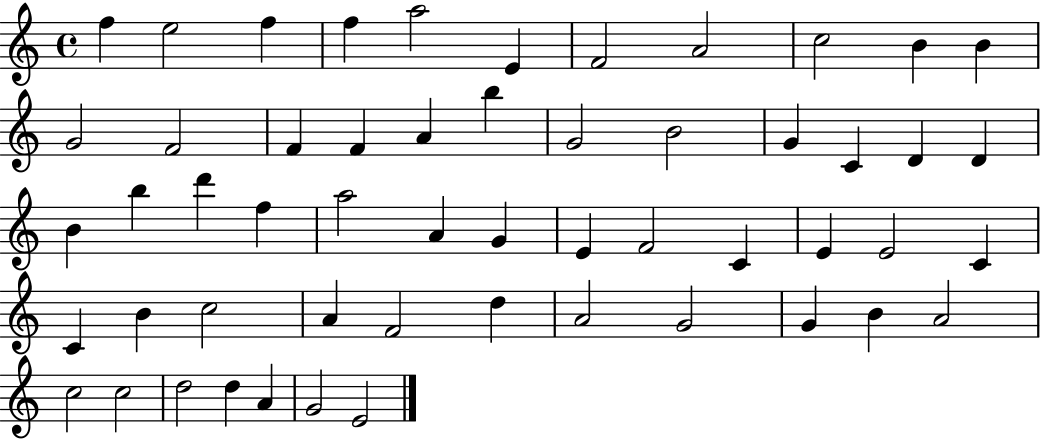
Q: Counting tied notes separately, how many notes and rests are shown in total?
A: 54